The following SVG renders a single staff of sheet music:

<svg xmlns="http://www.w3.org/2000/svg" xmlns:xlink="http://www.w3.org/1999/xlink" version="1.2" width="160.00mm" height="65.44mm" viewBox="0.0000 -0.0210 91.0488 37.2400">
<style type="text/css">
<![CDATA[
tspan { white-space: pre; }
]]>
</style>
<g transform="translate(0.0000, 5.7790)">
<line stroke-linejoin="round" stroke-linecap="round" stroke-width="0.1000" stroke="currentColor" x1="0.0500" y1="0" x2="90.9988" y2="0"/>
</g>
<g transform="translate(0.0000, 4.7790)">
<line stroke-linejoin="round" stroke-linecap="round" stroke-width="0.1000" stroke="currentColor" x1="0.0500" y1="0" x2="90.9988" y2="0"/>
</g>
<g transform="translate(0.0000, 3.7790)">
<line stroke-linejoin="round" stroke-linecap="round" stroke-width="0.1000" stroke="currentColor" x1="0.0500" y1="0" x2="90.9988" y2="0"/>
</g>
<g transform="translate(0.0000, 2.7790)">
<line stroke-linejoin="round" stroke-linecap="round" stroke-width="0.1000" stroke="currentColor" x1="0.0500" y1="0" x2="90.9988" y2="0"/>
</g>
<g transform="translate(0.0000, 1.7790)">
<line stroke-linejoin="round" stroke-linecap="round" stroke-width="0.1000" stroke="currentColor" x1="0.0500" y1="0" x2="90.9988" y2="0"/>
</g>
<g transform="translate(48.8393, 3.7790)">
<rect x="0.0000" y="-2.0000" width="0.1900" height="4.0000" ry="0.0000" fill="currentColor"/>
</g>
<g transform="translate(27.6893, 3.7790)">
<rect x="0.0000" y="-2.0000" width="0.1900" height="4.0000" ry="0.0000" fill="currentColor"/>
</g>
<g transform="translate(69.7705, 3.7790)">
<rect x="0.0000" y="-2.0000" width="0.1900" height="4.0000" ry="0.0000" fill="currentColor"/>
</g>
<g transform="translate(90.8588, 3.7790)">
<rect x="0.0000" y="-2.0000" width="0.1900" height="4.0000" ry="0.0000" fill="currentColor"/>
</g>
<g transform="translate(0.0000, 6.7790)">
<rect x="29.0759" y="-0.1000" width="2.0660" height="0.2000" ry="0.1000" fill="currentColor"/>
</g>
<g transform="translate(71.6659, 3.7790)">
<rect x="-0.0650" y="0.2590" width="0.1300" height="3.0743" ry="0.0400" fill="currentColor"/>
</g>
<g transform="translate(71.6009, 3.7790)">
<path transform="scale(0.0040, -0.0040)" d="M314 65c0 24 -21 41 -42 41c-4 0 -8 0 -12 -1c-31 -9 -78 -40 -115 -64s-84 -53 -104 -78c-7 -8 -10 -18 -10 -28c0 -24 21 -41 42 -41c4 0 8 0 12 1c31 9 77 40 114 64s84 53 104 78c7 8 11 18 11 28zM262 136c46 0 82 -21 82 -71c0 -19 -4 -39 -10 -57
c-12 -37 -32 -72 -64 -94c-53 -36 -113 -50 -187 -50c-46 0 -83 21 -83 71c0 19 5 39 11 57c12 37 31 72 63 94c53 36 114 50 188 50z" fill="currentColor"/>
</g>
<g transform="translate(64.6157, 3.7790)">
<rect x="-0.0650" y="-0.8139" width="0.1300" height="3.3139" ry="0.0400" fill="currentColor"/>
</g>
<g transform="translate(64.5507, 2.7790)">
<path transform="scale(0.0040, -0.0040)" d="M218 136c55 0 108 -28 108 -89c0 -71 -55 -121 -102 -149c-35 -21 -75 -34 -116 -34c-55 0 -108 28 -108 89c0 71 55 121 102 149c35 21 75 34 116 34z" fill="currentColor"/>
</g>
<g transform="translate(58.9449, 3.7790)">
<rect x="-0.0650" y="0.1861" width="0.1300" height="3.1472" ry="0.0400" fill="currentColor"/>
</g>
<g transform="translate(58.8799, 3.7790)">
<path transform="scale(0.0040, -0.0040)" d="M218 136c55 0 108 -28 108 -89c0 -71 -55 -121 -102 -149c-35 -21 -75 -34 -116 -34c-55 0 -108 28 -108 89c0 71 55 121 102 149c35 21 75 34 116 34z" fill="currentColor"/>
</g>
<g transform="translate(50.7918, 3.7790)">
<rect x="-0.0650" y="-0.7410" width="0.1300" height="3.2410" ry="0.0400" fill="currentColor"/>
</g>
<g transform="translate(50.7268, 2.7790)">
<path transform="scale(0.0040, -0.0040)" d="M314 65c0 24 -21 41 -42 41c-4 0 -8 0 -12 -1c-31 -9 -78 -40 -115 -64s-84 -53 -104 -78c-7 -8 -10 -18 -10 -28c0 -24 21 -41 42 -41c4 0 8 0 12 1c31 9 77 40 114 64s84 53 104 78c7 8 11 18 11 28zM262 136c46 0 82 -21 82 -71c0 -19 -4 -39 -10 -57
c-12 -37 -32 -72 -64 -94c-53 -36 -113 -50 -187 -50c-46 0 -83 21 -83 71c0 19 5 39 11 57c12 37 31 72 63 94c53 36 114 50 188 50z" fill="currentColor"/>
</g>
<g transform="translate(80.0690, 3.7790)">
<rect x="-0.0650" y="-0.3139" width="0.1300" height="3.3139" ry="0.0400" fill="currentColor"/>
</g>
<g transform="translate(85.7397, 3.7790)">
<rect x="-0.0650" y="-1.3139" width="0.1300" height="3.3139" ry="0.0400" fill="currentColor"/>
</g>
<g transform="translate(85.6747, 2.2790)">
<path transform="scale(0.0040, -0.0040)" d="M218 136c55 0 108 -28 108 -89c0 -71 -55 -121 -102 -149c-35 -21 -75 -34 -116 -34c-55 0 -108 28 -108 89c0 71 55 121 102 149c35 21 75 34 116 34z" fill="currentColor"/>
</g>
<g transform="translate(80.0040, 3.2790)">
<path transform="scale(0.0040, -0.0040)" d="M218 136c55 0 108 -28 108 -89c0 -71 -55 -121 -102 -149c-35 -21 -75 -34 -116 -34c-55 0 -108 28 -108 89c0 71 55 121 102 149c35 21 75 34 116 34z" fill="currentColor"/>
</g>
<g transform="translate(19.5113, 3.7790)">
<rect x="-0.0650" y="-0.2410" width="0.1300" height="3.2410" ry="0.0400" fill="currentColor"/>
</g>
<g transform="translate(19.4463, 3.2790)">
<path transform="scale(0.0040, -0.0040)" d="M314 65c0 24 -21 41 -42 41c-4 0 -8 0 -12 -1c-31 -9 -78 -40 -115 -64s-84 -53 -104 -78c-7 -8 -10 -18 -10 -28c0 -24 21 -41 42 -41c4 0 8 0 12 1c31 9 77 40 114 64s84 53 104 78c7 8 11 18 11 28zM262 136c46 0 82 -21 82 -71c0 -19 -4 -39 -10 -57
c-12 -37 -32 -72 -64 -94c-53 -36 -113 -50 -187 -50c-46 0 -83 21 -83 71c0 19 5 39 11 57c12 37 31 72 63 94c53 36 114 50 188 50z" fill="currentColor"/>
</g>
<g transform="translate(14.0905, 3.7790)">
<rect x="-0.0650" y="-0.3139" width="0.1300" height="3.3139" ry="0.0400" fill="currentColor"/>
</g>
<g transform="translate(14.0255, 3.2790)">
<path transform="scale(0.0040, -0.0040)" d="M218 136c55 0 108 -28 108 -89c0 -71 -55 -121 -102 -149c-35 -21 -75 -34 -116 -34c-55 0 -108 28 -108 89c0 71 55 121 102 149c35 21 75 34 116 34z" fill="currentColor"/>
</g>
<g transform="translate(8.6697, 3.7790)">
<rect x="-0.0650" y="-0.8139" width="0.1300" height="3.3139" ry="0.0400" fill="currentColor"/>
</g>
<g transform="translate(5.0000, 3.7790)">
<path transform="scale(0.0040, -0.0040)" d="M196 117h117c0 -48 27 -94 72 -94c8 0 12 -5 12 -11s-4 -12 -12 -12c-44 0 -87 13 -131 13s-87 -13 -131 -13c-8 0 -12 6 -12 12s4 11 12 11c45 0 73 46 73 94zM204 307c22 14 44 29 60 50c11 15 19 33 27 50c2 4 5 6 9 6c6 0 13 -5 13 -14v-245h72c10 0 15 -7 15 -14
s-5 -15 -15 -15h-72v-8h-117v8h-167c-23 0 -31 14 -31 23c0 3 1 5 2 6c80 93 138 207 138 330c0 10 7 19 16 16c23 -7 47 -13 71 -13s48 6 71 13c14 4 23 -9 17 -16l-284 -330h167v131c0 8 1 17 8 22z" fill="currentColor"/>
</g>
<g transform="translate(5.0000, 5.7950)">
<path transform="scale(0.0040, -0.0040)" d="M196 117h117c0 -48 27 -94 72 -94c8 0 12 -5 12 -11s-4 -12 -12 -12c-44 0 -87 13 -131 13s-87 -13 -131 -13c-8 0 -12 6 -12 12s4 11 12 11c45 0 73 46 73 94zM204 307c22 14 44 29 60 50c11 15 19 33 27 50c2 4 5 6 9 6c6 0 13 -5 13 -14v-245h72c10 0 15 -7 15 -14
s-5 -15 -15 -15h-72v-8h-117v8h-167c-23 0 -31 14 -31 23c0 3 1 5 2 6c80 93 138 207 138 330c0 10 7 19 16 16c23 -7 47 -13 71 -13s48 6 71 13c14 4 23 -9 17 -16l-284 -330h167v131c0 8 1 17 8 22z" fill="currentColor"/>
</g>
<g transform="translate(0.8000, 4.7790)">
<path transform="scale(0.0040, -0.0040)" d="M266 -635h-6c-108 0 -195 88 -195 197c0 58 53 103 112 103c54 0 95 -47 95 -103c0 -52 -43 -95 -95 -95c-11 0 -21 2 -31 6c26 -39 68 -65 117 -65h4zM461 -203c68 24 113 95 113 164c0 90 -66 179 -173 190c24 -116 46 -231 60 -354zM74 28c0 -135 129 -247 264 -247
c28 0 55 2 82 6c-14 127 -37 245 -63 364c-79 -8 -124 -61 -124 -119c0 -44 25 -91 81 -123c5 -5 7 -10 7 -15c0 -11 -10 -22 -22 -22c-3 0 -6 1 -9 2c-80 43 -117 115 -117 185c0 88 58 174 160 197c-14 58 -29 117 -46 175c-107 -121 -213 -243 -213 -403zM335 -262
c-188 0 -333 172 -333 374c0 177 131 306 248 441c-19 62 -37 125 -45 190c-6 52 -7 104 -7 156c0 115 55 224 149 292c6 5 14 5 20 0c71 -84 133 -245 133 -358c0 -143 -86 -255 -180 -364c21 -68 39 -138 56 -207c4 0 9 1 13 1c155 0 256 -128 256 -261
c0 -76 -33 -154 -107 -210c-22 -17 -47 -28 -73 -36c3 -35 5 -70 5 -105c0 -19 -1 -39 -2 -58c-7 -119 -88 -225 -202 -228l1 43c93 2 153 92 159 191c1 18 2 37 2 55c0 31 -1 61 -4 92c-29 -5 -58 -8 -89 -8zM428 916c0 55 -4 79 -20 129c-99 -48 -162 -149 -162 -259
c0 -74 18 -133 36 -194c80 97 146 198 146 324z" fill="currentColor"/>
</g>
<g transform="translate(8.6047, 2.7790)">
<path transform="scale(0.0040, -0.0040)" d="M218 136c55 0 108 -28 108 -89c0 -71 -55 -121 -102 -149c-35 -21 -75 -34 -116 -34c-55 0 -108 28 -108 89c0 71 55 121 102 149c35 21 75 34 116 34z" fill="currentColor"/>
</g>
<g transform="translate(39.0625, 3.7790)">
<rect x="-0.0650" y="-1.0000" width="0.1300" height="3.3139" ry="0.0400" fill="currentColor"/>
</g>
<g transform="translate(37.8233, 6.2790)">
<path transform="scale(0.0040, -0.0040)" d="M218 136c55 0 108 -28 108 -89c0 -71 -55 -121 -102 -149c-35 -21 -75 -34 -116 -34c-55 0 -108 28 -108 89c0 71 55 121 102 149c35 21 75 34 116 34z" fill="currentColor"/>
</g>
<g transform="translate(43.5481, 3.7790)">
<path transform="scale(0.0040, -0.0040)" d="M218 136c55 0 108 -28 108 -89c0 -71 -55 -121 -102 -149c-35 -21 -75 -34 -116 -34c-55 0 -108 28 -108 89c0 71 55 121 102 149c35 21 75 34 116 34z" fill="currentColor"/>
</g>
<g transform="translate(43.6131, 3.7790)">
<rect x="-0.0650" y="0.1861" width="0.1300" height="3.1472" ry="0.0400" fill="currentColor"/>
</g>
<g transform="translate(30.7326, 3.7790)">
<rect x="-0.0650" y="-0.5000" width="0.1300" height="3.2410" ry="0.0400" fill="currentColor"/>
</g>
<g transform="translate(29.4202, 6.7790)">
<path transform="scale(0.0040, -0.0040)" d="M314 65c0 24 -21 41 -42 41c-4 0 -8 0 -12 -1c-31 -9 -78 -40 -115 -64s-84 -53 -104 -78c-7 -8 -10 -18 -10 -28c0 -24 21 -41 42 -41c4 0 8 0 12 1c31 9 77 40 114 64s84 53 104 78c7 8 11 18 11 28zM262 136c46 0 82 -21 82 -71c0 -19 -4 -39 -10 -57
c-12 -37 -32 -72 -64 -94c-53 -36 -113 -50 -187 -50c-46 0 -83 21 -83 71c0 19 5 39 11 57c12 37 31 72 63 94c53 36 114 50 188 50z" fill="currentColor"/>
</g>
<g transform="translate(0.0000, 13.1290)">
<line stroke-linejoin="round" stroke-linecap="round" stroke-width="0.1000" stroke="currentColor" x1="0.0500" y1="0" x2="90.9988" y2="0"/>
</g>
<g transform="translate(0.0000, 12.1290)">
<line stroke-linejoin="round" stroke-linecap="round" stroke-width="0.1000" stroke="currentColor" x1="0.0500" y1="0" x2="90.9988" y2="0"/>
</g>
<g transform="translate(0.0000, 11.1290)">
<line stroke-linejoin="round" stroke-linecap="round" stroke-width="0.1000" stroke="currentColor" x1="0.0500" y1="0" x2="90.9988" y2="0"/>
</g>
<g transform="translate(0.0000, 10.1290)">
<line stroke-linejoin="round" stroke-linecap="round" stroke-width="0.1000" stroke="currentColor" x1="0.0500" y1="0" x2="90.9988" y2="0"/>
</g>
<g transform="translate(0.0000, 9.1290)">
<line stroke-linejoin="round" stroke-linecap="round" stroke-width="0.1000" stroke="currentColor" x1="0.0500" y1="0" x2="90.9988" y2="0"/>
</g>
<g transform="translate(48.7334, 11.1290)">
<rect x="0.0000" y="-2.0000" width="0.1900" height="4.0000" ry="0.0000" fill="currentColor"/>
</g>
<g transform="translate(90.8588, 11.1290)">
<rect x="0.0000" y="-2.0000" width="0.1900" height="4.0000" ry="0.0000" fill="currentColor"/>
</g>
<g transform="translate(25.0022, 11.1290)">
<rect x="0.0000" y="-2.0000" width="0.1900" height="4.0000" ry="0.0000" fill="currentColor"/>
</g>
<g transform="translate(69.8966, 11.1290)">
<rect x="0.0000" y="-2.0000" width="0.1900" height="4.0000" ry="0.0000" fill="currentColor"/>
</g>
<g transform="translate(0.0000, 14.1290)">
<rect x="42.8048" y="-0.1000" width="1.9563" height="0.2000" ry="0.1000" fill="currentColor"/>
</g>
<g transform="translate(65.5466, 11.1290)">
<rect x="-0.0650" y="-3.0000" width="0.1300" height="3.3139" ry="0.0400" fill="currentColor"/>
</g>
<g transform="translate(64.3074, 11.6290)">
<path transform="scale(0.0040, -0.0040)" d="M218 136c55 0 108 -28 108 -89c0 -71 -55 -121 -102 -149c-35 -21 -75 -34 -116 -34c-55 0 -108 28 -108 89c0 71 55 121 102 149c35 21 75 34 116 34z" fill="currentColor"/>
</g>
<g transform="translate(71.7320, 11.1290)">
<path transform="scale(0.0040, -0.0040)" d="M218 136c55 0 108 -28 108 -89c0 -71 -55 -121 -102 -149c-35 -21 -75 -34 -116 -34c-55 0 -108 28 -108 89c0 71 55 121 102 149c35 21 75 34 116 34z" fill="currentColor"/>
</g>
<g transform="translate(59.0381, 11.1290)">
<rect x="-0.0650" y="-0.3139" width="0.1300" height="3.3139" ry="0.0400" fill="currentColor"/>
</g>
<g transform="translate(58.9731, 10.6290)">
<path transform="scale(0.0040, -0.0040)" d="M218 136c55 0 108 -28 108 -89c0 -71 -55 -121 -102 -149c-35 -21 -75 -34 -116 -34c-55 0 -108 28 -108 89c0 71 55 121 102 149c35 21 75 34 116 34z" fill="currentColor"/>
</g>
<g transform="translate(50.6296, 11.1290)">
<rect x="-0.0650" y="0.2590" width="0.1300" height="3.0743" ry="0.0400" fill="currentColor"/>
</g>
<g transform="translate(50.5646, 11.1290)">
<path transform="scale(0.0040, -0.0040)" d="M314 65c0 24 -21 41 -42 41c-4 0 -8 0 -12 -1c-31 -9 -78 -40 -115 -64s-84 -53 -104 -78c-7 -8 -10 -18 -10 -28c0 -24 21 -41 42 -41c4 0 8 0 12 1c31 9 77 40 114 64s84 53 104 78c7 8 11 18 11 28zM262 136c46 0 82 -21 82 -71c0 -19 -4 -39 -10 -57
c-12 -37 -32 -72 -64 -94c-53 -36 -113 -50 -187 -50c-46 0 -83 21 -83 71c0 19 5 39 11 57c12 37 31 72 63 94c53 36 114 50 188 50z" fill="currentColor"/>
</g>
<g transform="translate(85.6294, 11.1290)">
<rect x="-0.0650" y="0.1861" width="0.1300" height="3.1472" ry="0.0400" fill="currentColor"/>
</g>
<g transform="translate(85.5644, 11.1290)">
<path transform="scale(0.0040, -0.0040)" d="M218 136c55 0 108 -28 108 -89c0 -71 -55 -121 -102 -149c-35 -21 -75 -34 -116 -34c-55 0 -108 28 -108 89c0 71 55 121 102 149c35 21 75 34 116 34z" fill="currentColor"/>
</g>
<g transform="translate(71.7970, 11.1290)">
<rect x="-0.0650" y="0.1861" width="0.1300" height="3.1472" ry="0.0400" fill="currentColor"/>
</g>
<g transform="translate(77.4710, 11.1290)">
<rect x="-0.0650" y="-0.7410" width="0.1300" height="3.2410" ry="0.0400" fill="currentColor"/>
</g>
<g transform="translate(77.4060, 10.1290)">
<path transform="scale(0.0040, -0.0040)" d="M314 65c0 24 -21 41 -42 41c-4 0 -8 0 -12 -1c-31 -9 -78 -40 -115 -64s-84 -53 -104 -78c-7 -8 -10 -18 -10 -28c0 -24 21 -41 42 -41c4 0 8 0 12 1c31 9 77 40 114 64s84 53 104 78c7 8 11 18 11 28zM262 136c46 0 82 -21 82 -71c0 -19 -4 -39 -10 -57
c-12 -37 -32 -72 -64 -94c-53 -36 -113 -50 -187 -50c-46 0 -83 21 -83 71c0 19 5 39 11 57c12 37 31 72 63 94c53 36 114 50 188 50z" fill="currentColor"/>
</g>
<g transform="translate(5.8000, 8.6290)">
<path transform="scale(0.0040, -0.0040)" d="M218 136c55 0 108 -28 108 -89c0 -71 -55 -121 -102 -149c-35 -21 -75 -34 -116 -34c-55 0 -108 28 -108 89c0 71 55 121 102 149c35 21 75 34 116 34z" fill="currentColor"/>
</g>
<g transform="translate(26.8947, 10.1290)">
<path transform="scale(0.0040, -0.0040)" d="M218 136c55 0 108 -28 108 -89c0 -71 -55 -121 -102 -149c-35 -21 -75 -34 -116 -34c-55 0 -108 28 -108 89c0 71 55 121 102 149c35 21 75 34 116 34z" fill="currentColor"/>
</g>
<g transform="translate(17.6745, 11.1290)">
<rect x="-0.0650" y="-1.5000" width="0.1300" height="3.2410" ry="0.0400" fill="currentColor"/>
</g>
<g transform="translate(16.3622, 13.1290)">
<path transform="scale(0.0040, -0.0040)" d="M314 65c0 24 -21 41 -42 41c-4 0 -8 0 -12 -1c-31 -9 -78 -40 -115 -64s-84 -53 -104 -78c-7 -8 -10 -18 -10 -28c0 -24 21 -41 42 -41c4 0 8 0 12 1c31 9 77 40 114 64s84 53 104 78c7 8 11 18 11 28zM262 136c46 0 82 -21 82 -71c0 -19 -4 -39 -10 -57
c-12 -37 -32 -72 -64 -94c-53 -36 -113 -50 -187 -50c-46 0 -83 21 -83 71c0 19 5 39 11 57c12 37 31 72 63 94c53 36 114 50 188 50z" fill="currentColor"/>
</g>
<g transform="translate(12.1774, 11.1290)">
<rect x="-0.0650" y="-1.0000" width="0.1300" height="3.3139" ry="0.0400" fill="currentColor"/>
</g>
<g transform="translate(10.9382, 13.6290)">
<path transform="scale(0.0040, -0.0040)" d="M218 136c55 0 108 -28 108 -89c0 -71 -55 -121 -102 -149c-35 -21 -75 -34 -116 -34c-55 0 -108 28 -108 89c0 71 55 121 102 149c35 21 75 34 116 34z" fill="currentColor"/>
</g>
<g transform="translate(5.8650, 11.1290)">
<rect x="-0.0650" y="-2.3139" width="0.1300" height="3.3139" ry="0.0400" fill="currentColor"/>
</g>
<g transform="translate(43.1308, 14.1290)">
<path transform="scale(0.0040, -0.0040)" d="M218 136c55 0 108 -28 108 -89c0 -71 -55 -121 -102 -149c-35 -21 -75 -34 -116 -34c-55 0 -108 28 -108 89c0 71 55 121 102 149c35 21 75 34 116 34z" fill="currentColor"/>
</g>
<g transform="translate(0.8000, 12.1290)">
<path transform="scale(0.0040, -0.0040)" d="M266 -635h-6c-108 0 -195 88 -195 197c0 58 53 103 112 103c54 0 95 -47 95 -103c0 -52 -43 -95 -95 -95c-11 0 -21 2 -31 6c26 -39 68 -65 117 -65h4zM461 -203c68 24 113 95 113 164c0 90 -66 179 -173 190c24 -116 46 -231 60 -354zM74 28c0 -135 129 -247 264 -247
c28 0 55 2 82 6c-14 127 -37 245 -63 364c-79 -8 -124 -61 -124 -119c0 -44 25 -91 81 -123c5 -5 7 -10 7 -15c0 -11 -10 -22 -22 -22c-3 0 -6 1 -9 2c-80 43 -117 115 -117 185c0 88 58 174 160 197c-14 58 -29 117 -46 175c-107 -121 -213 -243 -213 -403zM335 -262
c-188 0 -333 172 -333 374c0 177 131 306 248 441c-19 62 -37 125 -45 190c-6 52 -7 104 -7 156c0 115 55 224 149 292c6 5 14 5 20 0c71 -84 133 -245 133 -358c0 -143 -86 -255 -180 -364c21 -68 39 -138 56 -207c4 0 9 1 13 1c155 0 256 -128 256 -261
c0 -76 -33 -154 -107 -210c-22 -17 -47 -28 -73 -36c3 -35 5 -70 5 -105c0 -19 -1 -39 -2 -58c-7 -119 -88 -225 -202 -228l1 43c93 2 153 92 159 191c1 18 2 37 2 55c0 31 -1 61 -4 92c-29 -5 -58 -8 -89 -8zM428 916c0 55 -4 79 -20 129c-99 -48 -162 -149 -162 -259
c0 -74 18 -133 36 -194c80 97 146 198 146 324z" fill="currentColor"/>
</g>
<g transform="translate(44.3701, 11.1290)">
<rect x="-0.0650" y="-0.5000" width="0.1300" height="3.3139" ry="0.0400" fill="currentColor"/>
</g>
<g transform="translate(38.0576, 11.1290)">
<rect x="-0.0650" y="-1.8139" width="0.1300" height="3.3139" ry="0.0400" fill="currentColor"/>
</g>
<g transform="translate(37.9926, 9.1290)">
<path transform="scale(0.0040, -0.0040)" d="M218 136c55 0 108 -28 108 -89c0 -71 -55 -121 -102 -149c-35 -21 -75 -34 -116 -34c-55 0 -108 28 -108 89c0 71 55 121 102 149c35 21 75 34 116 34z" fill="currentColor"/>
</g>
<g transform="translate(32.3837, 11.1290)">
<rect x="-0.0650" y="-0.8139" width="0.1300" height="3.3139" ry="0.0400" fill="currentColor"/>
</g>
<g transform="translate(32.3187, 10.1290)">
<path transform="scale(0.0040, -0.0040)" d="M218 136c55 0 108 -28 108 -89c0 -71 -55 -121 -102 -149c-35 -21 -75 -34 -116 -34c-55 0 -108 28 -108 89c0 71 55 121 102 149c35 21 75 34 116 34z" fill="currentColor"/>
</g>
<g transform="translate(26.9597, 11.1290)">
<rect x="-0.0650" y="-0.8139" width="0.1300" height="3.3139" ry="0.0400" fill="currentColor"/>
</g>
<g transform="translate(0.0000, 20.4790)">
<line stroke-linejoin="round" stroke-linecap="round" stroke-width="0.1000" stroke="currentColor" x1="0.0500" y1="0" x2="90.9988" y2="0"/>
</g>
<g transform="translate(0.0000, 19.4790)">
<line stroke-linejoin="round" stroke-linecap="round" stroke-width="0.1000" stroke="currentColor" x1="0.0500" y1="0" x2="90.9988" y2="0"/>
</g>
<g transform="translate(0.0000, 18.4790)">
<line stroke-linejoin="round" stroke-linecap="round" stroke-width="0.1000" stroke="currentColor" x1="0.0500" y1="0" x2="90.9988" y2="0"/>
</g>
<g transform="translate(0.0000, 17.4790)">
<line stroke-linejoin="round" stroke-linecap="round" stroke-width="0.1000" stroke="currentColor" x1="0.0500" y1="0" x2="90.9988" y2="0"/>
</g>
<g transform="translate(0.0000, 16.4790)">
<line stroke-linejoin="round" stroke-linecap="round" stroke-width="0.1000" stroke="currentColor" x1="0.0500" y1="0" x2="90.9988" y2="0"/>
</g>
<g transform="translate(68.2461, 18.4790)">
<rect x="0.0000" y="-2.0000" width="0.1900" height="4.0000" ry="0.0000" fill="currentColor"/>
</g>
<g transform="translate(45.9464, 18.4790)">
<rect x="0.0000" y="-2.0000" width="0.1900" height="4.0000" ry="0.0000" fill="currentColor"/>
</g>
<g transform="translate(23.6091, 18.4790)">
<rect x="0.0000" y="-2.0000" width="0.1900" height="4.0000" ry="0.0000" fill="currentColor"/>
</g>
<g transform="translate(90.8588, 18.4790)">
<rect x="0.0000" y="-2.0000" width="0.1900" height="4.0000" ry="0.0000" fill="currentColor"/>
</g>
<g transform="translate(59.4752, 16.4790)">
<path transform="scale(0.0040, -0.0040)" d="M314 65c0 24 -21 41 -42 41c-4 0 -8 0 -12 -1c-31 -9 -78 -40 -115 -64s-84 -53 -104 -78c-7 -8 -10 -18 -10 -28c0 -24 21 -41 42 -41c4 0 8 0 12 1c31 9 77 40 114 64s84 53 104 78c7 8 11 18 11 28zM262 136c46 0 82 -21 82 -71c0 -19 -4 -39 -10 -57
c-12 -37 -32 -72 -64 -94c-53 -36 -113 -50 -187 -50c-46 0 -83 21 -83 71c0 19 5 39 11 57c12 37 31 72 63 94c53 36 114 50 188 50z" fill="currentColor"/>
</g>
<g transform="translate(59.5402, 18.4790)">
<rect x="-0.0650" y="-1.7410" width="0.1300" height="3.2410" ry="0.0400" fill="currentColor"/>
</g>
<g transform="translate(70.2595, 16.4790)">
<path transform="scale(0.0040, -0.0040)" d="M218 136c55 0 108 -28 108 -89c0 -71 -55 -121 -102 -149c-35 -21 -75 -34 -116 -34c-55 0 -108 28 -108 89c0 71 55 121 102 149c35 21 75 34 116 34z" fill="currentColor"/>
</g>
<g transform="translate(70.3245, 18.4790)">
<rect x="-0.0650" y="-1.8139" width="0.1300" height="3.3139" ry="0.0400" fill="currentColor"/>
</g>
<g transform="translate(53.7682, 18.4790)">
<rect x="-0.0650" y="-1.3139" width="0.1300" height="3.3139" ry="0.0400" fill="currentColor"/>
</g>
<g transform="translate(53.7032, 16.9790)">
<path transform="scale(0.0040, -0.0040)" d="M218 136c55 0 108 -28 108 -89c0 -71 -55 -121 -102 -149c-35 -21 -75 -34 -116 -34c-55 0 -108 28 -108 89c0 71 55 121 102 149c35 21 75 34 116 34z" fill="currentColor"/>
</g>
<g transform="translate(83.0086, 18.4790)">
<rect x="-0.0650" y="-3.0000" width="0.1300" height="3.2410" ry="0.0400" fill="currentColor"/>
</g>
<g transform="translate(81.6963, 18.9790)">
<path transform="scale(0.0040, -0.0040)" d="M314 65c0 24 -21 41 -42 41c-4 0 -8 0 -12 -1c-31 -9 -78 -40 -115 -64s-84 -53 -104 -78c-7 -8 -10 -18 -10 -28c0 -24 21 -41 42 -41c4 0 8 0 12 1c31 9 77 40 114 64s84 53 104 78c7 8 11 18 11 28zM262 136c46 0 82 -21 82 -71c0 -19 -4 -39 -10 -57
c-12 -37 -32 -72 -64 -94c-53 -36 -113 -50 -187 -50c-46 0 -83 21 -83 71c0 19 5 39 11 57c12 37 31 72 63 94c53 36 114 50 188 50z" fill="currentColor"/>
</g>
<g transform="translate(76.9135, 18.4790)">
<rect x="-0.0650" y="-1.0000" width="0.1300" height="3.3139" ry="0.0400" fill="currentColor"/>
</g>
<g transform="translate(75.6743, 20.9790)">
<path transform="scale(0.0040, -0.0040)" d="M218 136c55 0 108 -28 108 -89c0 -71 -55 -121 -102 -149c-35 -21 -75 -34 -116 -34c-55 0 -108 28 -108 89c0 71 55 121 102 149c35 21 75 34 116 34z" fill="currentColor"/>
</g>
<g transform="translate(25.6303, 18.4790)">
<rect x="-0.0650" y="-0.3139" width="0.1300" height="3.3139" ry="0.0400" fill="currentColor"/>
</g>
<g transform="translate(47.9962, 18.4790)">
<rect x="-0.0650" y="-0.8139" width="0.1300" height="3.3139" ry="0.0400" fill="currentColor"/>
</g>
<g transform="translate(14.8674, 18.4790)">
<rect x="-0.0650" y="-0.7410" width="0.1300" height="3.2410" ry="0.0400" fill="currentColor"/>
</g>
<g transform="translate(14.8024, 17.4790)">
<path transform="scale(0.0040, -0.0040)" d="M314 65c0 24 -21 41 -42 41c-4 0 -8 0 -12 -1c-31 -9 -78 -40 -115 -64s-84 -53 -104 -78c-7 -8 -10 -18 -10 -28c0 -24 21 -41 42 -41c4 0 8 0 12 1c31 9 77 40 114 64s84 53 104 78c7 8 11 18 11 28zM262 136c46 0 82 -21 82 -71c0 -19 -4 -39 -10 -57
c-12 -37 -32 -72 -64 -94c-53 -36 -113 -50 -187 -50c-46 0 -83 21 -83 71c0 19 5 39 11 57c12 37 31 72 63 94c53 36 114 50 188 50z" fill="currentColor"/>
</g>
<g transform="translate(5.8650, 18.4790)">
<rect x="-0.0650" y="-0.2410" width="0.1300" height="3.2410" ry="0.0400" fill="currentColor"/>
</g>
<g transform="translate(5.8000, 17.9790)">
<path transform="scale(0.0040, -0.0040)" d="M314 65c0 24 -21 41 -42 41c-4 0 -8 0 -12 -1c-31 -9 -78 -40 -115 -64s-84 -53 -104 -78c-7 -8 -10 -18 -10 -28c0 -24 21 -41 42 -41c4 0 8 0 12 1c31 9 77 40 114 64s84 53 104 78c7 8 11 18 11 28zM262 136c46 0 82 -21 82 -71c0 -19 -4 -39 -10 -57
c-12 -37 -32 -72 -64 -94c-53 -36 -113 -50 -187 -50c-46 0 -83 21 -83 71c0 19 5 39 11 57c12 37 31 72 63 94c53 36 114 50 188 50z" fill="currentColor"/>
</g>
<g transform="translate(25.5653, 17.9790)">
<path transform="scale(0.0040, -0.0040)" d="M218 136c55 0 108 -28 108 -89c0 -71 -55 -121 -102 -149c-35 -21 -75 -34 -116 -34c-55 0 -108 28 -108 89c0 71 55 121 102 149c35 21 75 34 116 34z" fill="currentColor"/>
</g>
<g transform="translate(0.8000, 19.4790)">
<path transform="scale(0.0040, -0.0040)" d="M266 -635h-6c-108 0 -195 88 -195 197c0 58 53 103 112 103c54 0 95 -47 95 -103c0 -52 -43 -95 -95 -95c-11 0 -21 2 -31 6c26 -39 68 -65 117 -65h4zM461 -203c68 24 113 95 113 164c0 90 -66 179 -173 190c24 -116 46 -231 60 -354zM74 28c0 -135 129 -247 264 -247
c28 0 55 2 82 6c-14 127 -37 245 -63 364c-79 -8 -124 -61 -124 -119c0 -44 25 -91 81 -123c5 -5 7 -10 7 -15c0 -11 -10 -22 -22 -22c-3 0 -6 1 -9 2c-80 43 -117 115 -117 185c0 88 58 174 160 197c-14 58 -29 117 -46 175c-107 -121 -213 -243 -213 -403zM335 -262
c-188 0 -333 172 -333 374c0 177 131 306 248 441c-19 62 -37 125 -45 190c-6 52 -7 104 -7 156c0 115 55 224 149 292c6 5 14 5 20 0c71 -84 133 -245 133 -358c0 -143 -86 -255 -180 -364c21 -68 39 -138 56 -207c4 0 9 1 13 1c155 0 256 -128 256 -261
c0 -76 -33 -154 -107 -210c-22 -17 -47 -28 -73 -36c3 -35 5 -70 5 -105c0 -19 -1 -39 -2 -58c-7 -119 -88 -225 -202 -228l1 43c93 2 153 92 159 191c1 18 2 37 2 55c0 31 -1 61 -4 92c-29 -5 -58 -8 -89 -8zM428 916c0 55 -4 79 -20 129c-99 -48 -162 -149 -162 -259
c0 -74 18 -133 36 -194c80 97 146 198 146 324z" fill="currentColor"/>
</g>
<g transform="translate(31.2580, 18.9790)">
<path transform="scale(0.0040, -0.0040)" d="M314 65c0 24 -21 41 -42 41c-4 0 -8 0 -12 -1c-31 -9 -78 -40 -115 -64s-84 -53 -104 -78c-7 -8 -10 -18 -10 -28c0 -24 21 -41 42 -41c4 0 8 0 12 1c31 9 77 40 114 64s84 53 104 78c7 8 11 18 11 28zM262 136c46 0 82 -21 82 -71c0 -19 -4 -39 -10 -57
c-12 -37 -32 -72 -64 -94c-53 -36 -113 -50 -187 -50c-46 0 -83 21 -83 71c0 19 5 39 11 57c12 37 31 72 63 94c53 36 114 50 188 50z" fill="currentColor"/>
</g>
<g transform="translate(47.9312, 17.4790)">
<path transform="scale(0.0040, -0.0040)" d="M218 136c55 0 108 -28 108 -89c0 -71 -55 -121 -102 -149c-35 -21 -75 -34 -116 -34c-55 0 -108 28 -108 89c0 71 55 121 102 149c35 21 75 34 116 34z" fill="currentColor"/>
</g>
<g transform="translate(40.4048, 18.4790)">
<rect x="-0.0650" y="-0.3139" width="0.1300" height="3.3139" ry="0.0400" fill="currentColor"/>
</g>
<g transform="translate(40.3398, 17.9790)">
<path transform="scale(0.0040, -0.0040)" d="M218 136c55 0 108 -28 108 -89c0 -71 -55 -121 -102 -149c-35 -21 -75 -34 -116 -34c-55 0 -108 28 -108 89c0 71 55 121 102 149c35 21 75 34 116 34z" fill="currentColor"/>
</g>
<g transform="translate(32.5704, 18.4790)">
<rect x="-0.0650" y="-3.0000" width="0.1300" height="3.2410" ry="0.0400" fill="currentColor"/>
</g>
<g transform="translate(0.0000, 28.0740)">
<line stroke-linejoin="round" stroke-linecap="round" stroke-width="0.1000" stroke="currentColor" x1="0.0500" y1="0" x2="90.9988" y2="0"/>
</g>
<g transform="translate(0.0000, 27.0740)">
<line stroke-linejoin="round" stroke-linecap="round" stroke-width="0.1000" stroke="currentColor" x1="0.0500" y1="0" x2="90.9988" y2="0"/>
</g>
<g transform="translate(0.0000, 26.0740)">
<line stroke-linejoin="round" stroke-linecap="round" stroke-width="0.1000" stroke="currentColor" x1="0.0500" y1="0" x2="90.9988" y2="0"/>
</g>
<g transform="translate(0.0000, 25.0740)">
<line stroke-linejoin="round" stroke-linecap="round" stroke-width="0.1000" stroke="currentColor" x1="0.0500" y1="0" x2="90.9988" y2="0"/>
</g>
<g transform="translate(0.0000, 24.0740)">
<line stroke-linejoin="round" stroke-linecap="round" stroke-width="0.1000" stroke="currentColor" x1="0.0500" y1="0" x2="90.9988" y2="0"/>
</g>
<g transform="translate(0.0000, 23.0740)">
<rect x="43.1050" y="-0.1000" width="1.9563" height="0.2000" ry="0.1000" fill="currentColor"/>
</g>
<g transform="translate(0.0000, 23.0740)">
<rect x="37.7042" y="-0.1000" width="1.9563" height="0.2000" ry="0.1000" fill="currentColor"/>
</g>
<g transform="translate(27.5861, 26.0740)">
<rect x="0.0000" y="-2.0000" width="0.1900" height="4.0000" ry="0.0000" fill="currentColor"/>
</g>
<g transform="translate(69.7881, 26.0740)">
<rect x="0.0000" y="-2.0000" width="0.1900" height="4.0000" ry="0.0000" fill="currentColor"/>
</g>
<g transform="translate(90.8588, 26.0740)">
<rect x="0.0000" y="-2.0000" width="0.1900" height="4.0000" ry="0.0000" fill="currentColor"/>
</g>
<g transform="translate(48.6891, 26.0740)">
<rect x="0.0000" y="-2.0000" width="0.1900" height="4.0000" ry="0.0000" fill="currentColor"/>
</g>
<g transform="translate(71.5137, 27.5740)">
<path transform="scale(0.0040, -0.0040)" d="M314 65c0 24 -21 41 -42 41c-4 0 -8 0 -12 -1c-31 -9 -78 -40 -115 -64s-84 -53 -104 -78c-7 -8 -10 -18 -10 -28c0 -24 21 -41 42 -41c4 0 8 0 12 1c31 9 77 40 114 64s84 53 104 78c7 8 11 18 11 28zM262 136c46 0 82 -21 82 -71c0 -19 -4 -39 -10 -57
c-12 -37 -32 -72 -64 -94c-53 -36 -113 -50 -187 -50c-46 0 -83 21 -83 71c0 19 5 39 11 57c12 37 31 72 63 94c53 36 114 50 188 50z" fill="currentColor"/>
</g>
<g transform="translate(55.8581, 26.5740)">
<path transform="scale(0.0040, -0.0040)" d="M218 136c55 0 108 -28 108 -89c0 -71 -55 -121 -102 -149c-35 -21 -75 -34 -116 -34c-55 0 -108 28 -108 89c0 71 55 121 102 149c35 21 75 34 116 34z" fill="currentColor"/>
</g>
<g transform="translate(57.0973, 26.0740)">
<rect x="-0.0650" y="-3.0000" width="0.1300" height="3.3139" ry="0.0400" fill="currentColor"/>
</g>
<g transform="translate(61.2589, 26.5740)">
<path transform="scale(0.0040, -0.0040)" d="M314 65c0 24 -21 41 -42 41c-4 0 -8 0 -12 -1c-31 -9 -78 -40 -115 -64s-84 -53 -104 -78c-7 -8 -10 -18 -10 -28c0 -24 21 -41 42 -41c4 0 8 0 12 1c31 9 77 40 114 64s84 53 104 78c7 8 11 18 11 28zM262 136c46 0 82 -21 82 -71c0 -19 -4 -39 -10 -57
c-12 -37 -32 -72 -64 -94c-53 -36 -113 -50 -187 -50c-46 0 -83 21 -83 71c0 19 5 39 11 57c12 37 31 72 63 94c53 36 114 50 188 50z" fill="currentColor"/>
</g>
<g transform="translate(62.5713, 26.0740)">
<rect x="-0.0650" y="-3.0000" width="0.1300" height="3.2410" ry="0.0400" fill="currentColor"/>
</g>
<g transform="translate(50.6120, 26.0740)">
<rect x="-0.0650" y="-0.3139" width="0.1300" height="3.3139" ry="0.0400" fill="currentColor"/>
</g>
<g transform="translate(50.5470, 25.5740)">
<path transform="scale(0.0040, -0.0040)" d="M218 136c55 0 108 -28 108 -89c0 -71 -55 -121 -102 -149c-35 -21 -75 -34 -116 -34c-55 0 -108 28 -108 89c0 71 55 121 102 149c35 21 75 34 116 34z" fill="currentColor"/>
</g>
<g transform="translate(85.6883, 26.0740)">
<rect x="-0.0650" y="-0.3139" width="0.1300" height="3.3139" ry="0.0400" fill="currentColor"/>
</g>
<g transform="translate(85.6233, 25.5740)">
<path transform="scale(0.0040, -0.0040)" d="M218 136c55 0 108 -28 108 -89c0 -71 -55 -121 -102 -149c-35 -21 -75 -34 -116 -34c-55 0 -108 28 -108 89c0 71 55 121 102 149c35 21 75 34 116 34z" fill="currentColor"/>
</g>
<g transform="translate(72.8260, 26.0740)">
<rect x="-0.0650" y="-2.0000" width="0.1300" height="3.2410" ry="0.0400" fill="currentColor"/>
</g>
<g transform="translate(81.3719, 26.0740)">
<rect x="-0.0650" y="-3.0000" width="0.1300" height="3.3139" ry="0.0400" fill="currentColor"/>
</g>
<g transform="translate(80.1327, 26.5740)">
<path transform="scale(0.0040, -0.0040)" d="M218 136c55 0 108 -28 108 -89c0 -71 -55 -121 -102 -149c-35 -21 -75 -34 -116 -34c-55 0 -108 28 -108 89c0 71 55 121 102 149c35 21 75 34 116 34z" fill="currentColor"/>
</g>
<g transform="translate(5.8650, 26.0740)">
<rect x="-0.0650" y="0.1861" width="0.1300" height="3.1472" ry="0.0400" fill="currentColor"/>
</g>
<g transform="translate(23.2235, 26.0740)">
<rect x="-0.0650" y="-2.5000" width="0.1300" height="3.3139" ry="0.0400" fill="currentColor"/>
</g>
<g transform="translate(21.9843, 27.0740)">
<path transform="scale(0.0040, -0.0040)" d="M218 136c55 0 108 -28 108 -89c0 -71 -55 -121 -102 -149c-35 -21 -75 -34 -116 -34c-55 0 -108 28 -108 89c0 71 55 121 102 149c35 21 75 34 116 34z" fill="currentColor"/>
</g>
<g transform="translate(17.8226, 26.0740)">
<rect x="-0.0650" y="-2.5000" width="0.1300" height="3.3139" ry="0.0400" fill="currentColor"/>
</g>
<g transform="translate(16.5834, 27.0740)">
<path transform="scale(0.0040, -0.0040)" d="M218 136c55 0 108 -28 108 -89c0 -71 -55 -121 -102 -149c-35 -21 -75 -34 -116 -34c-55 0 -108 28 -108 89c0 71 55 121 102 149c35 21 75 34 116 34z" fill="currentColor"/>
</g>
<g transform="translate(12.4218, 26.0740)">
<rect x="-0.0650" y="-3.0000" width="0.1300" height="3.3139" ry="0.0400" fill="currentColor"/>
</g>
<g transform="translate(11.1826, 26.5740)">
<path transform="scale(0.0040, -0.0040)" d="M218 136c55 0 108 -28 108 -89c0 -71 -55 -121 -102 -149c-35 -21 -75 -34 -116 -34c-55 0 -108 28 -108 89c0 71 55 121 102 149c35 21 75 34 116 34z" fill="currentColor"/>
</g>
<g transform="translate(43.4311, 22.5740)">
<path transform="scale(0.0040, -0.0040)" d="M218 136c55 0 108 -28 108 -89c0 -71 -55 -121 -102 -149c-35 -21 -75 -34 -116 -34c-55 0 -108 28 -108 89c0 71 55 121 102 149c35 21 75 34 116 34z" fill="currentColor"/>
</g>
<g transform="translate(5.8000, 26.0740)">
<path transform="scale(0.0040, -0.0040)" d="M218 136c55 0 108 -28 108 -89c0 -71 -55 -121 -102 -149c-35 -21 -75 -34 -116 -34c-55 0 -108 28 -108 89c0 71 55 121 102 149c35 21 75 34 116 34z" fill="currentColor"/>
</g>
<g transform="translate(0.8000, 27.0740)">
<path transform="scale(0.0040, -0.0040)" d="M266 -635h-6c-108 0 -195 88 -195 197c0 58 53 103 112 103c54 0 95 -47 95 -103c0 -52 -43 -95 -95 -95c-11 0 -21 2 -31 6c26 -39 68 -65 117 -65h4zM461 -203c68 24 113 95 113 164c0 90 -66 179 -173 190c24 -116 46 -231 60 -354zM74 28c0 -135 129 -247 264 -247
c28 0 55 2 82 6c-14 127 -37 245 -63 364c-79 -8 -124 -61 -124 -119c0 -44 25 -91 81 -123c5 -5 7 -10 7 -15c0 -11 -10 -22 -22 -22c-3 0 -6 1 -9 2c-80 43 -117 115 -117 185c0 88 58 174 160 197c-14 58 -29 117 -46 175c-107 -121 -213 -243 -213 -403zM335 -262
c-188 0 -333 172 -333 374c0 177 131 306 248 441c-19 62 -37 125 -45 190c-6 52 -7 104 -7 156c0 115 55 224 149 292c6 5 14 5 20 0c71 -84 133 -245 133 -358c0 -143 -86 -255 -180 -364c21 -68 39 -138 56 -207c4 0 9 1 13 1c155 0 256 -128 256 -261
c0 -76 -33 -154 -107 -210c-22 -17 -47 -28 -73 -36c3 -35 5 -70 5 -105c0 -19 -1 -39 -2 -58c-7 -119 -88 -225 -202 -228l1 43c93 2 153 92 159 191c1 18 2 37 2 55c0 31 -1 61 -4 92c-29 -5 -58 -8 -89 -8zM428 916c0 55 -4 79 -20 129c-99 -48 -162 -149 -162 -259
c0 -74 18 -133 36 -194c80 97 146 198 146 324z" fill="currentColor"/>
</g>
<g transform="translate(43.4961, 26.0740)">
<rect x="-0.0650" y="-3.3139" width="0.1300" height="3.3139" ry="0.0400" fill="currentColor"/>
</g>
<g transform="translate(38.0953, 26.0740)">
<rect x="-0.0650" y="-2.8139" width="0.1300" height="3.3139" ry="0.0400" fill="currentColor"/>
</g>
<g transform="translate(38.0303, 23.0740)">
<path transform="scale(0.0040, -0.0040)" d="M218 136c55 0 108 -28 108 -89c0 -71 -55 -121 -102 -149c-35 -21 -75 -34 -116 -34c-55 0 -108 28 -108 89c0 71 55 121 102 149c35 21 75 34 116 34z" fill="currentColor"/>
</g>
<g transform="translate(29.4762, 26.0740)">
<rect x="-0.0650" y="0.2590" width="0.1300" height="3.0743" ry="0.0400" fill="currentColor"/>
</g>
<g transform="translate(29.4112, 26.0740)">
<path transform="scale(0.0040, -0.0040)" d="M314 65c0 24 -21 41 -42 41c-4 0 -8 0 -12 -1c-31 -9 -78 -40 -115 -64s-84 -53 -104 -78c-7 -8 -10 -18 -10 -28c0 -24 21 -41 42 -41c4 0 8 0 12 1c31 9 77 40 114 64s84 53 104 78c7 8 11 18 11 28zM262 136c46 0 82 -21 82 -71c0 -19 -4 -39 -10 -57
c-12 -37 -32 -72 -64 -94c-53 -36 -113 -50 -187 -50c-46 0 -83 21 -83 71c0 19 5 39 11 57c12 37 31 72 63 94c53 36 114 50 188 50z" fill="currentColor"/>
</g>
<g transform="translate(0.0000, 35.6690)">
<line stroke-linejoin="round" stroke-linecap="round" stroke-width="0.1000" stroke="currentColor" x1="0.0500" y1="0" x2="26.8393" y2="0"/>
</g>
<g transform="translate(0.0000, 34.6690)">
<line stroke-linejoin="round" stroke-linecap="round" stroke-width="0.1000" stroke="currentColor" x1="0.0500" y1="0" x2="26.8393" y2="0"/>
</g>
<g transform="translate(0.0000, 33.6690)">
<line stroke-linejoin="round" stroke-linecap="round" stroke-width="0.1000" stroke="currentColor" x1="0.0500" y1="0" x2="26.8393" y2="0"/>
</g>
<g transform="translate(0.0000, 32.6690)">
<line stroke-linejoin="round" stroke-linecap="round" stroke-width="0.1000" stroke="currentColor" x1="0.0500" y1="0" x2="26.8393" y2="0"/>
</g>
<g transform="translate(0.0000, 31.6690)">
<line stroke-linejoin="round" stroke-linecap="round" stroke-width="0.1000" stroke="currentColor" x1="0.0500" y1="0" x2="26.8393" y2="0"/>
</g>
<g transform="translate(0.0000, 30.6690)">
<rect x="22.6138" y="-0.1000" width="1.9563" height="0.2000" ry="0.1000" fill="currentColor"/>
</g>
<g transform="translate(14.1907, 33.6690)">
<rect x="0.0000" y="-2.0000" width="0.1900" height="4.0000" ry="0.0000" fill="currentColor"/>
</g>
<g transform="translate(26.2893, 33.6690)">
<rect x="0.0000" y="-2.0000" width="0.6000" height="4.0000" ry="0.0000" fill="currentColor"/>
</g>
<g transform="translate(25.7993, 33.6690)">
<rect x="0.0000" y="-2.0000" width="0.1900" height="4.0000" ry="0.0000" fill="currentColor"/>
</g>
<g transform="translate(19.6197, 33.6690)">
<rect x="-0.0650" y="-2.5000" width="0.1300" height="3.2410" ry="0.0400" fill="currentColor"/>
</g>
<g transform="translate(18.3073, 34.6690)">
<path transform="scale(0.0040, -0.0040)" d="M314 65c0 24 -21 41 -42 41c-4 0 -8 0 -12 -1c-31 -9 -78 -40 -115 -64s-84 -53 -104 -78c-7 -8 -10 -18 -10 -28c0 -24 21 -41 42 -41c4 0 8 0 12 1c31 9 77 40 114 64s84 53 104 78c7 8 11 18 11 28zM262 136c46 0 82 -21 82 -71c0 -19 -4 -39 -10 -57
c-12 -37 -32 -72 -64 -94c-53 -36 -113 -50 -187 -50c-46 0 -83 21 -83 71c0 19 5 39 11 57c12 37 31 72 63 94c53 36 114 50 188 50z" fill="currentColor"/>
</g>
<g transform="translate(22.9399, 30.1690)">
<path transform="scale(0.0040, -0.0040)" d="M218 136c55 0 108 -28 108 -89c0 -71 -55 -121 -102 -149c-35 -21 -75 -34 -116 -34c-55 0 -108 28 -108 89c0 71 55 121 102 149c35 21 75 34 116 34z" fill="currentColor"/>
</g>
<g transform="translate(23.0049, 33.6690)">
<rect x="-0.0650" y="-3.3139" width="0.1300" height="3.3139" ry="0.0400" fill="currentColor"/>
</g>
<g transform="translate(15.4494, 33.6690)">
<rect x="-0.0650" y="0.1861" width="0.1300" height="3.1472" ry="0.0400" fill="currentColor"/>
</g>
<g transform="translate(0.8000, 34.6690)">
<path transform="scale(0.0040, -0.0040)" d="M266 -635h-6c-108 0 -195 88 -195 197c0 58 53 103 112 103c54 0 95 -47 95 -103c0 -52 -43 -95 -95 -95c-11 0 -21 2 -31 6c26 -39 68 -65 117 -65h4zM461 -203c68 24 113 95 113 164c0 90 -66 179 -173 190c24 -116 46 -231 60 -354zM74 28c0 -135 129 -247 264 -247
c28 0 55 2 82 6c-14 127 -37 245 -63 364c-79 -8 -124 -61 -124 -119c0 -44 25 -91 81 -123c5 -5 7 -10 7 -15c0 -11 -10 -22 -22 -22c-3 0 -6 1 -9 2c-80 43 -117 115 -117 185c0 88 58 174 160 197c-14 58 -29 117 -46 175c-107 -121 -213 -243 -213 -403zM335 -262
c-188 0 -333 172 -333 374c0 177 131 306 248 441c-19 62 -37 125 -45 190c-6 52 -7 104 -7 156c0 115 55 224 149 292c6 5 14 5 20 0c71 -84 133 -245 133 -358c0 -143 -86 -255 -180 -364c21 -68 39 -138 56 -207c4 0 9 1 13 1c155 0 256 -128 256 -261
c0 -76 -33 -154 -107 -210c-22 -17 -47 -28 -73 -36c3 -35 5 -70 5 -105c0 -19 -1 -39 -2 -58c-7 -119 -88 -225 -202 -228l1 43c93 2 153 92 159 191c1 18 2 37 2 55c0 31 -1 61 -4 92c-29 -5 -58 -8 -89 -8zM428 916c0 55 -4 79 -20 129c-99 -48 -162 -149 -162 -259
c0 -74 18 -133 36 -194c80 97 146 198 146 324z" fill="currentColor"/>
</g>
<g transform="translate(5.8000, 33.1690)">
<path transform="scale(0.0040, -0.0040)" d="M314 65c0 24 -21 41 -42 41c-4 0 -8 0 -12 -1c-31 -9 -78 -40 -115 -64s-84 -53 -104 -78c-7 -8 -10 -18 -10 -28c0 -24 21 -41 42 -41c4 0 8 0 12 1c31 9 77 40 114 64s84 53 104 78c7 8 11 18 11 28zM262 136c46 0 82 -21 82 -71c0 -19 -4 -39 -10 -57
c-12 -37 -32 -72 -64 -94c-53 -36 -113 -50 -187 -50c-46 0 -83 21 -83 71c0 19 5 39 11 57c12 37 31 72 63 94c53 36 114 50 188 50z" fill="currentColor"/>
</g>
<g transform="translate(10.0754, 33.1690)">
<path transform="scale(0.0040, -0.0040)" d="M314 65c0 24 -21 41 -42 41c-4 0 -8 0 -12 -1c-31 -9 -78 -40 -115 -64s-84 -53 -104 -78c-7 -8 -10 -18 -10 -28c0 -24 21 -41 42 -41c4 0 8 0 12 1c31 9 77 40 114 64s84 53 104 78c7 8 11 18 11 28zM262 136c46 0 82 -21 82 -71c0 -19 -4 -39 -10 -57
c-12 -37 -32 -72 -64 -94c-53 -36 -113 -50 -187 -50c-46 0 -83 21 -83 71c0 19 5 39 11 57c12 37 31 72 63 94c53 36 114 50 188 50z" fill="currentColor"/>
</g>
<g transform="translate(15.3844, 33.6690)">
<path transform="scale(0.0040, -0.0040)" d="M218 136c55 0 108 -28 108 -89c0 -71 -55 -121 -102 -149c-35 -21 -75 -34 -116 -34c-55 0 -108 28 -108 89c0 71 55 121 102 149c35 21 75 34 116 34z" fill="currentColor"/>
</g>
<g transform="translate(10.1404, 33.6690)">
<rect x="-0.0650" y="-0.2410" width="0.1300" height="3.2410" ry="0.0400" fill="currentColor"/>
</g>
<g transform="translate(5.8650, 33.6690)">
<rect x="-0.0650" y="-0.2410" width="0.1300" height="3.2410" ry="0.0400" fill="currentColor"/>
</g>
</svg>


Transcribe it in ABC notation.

X:1
T:
M:4/4
L:1/8
K:C
d2 c2 c4 | C4 D2 B2 | d4 B2 d2 | B4 c2 e2 |
g2 D2 E4 | d2 d2 f2 C2 | B4 c2 A2 | B2 d4 B2 |
c4 d4 | c2 A4 c2 | d2 e2 f4 | f2 D2 A4 |
B2 A2 G2 G2 | B4 a2 b2 | c2 A2 A4 | F4 A2 c2 |
c4 c4 | B2 G4 b2 |]